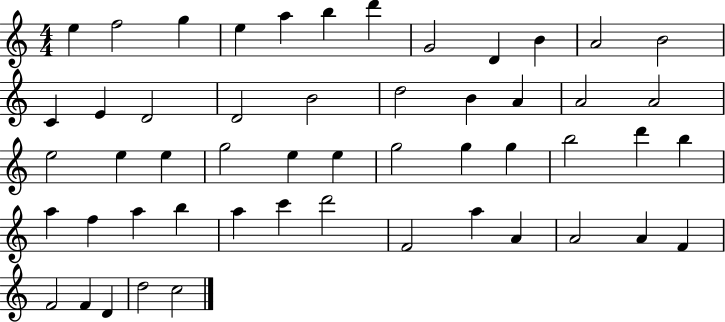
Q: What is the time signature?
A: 4/4